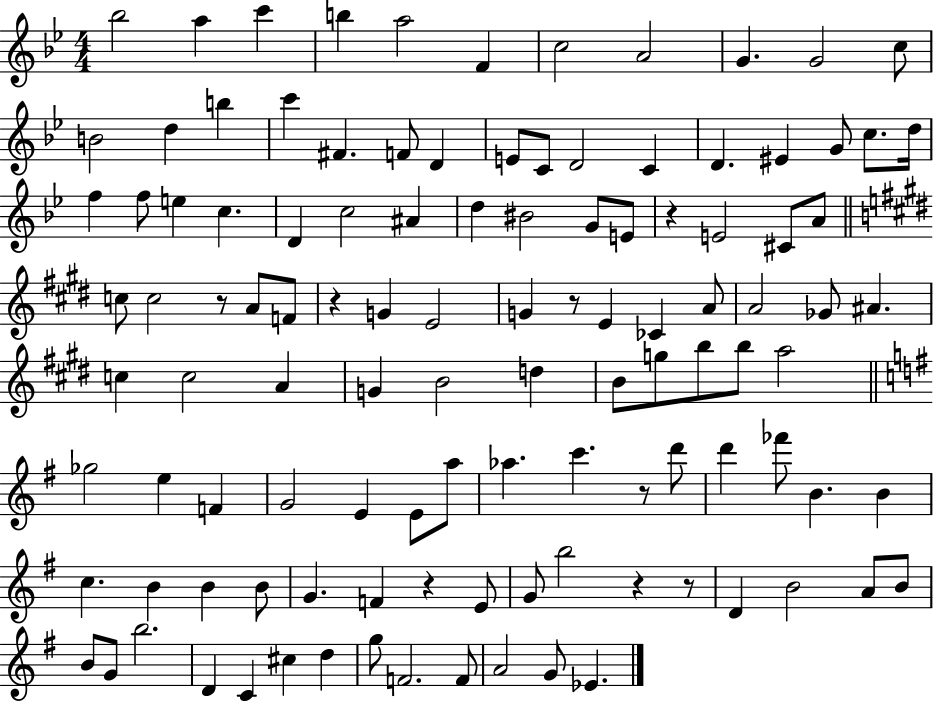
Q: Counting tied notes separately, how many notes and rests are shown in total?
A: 113